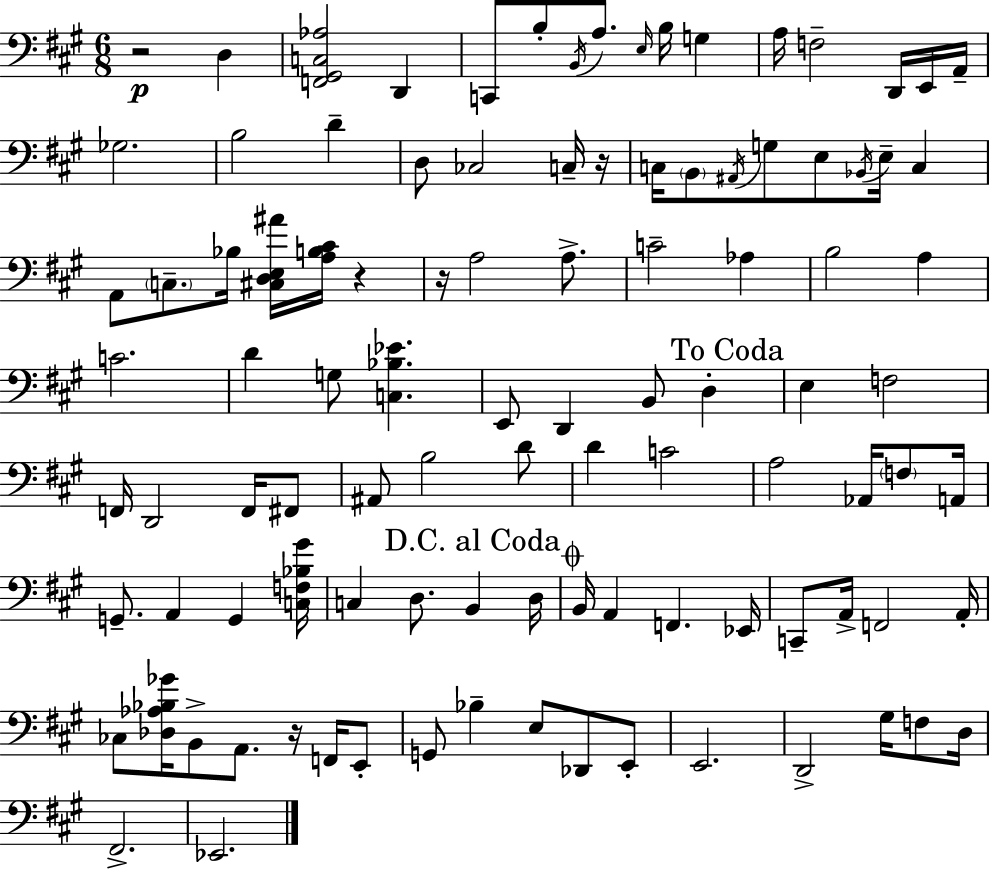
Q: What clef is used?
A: bass